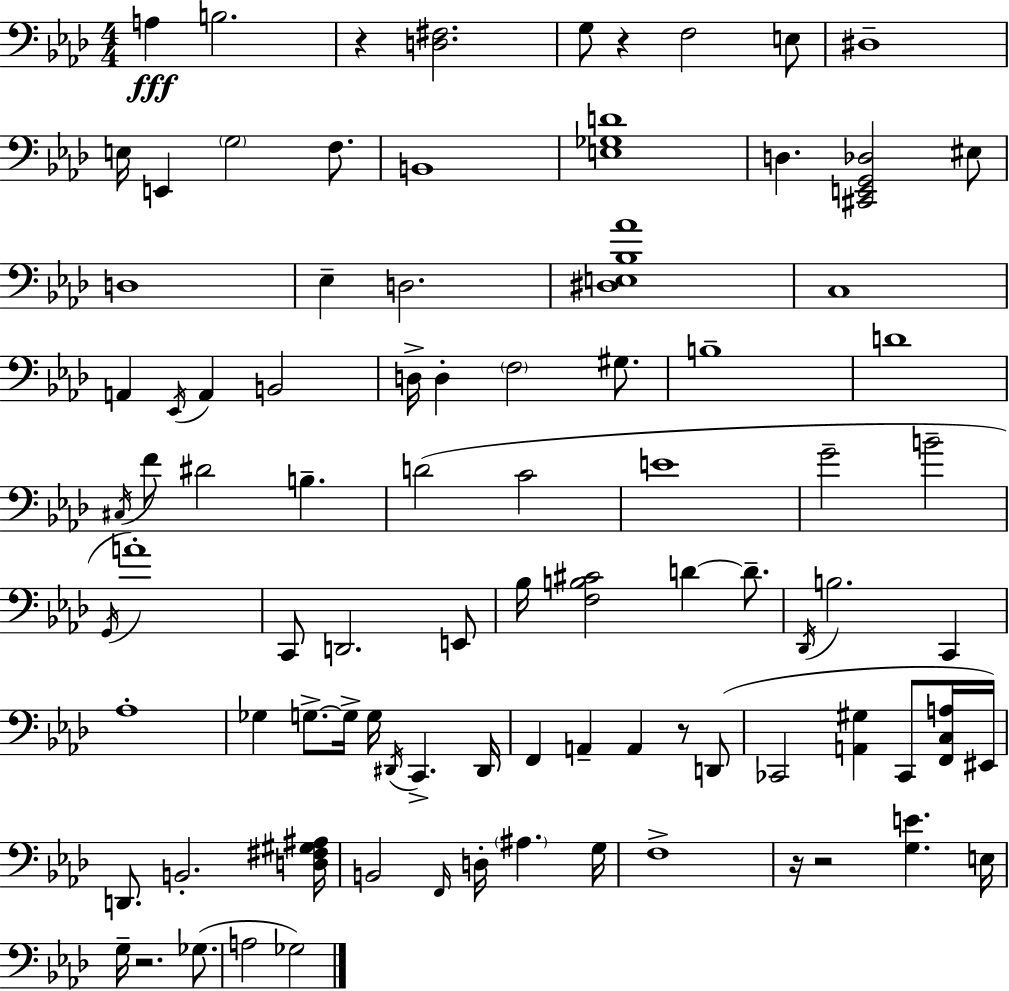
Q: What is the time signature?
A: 4/4